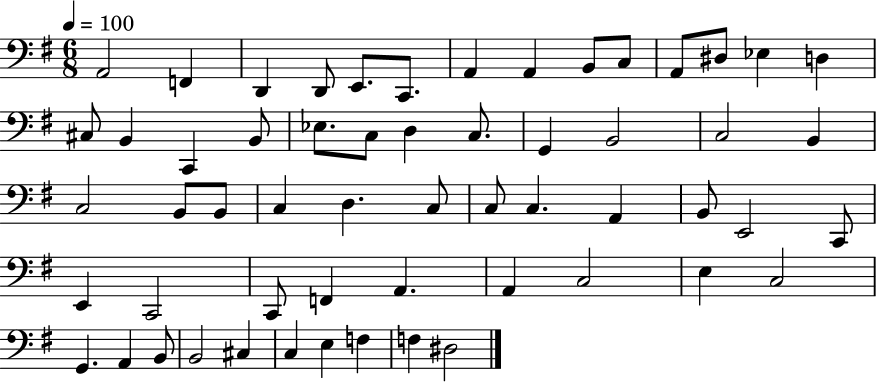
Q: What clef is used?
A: bass